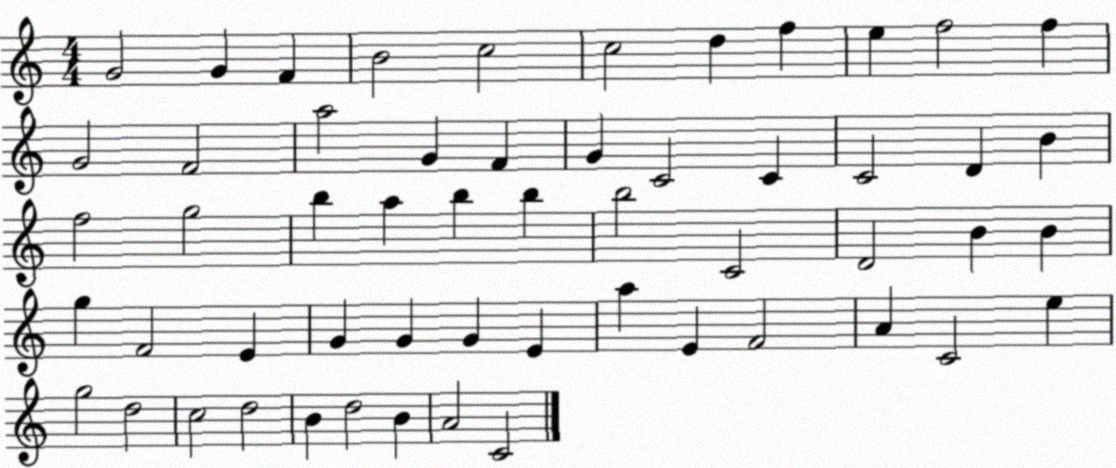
X:1
T:
M:4/4
L:1/8
K:C
G4 G2 F2 | B4 c4 | c4 d2 f2 | e2 f4 f2 |
G4 F4 | a4 G2 F2 | G2 C4 C2 | C4 D2 B2 |
f4 g4 | b2 a2 b2 b2 | b4 C4 | D4 B2 B2 |
g2 F4 E2 | G2 G2 G2 E2 | a2 E2 F4 | A2 C4 e2 |
g4 d4 | c4 d4 | B2 d4 B2 | A4 C4 |]